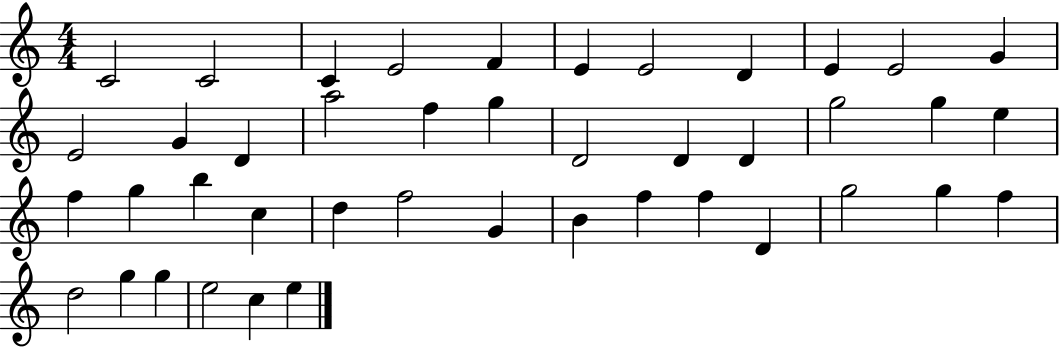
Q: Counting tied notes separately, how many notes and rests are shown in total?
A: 43